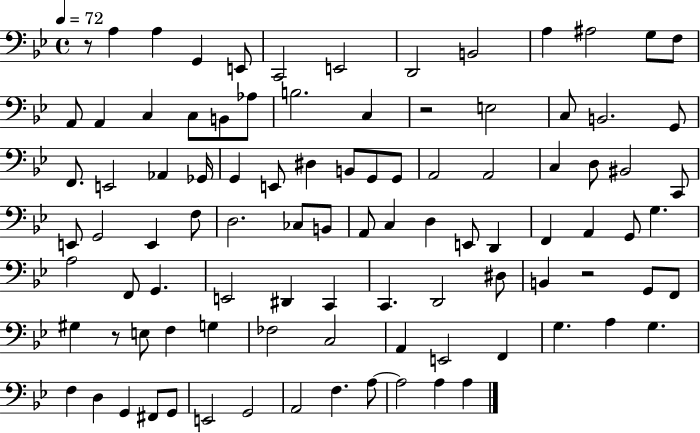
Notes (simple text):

R/e A3/q A3/q G2/q E2/e C2/h E2/h D2/h B2/h A3/q A#3/h G3/e F3/e A2/e A2/q C3/q C3/e B2/e Ab3/e B3/h. C3/q R/h E3/h C3/e B2/h. G2/e F2/e. E2/h Ab2/q Gb2/s G2/q E2/e D#3/q B2/e G2/e G2/e A2/h A2/h C3/q D3/e B#2/h C2/e E2/e G2/h E2/q F3/e D3/h. Cb3/e B2/e A2/e C3/q D3/q E2/e D2/q F2/q A2/q G2/e G3/q. A3/h F2/e G2/q. E2/h D#2/q C2/q C2/q. D2/h D#3/e B2/q R/h G2/e F2/e G#3/q R/e E3/e F3/q G3/q Fb3/h C3/h A2/q E2/h F2/q G3/q. A3/q G3/q. F3/q D3/q G2/q F#2/e G2/e E2/h G2/h A2/h F3/q. A3/e A3/h A3/q A3/q